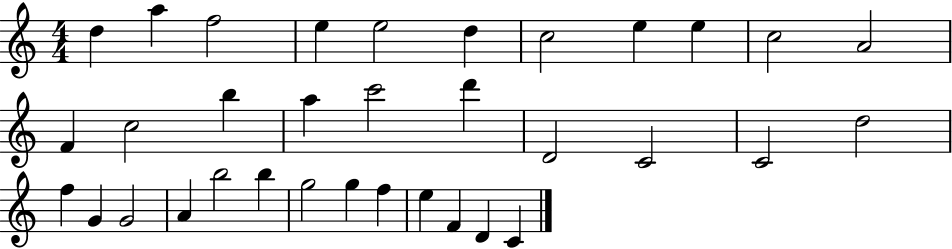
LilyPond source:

{
  \clef treble
  \numericTimeSignature
  \time 4/4
  \key c \major
  d''4 a''4 f''2 | e''4 e''2 d''4 | c''2 e''4 e''4 | c''2 a'2 | \break f'4 c''2 b''4 | a''4 c'''2 d'''4 | d'2 c'2 | c'2 d''2 | \break f''4 g'4 g'2 | a'4 b''2 b''4 | g''2 g''4 f''4 | e''4 f'4 d'4 c'4 | \break \bar "|."
}